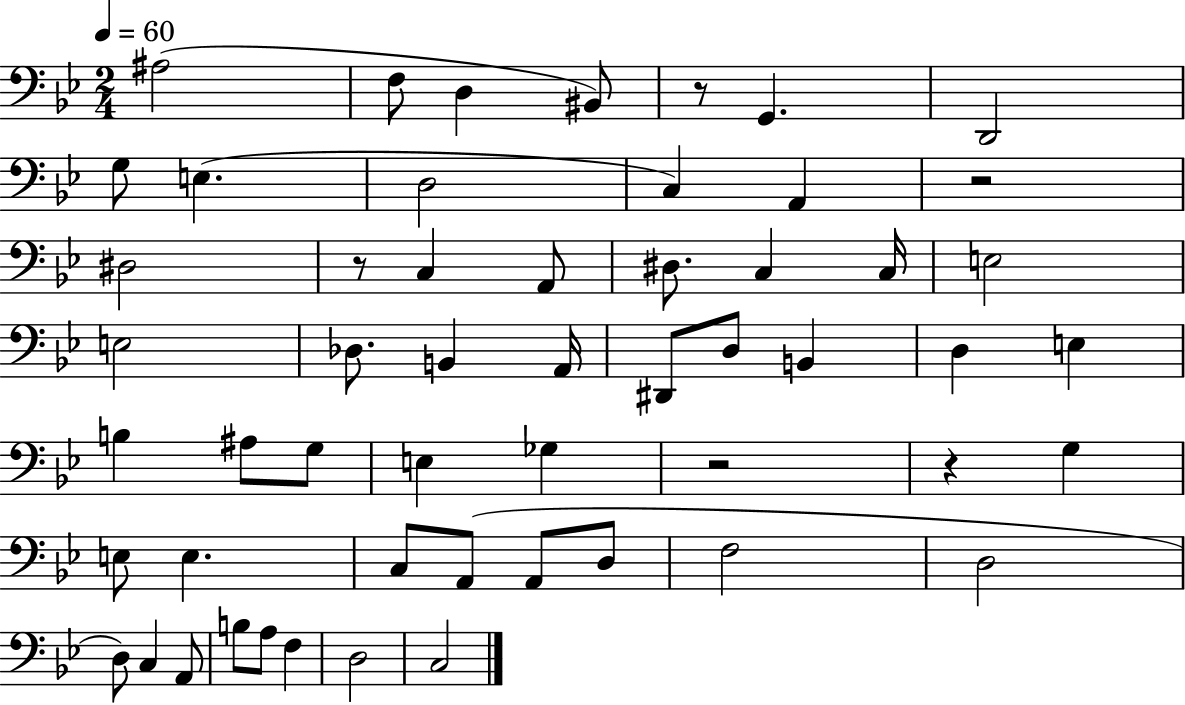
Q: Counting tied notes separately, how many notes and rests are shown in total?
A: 54